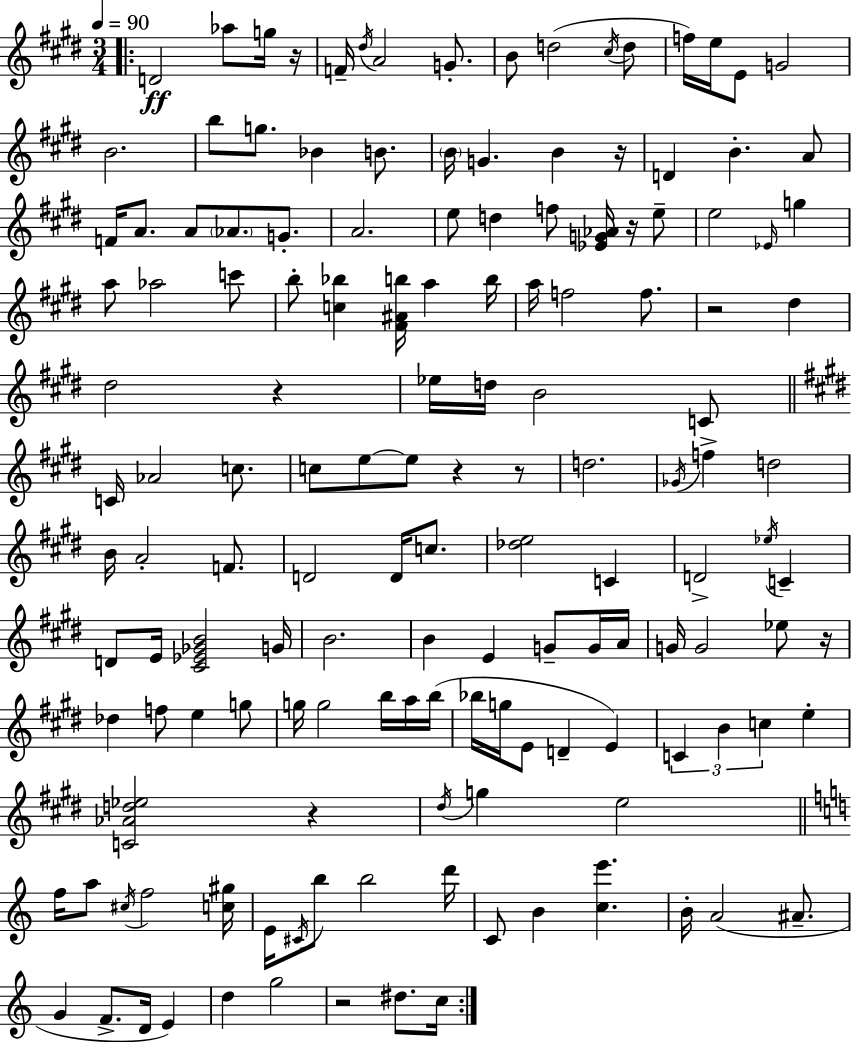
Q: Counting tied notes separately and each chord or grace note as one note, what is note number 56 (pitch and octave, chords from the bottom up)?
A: B4